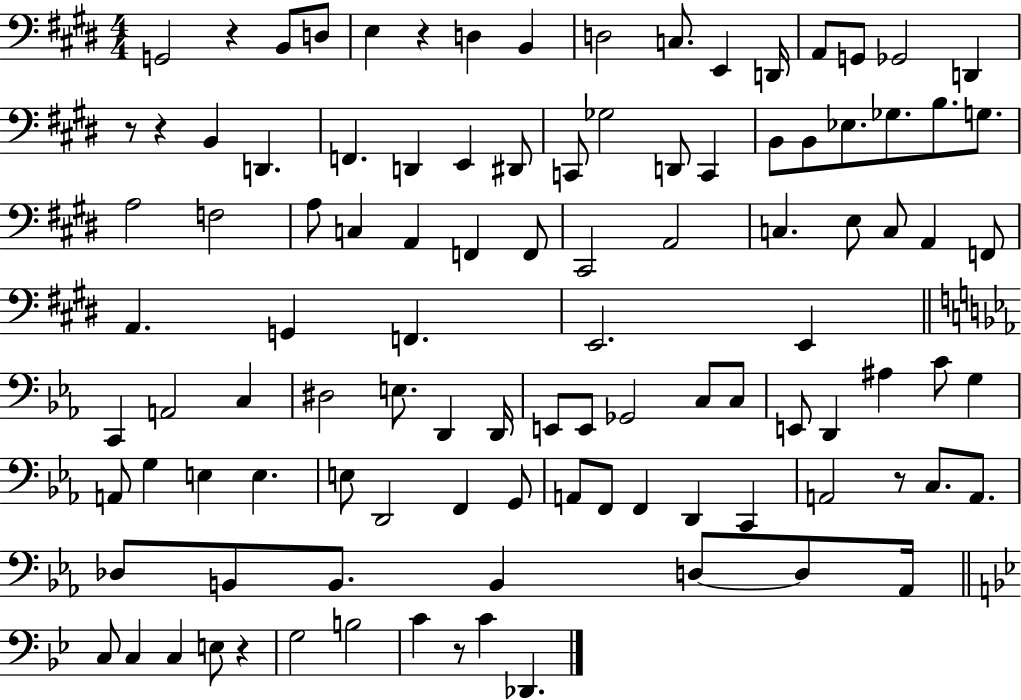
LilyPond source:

{
  \clef bass
  \numericTimeSignature
  \time 4/4
  \key e \major
  g,2 r4 b,8 d8 | e4 r4 d4 b,4 | d2 c8. e,4 d,16 | a,8 g,8 ges,2 d,4 | \break r8 r4 b,4 d,4. | f,4. d,4 e,4 dis,8 | c,8 ges2 d,8 c,4 | b,8 b,8 ees8. ges8. b8. g8. | \break a2 f2 | a8 c4 a,4 f,4 f,8 | cis,2 a,2 | c4. e8 c8 a,4 f,8 | \break a,4. g,4 f,4. | e,2. e,4 | \bar "||" \break \key c \minor c,4 a,2 c4 | dis2 e8. d,4 d,16 | e,8 e,8 ges,2 c8 c8 | e,8 d,4 ais4 c'8 g4 | \break a,8 g4 e4 e4. | e8 d,2 f,4 g,8 | a,8 f,8 f,4 d,4 c,4 | a,2 r8 c8. a,8. | \break des8 b,8 b,8. b,4 d8~ d8 aes,16 | \bar "||" \break \key bes \major c8 c4 c4 e8 r4 | g2 b2 | c'4 r8 c'4 des,4. | \bar "|."
}